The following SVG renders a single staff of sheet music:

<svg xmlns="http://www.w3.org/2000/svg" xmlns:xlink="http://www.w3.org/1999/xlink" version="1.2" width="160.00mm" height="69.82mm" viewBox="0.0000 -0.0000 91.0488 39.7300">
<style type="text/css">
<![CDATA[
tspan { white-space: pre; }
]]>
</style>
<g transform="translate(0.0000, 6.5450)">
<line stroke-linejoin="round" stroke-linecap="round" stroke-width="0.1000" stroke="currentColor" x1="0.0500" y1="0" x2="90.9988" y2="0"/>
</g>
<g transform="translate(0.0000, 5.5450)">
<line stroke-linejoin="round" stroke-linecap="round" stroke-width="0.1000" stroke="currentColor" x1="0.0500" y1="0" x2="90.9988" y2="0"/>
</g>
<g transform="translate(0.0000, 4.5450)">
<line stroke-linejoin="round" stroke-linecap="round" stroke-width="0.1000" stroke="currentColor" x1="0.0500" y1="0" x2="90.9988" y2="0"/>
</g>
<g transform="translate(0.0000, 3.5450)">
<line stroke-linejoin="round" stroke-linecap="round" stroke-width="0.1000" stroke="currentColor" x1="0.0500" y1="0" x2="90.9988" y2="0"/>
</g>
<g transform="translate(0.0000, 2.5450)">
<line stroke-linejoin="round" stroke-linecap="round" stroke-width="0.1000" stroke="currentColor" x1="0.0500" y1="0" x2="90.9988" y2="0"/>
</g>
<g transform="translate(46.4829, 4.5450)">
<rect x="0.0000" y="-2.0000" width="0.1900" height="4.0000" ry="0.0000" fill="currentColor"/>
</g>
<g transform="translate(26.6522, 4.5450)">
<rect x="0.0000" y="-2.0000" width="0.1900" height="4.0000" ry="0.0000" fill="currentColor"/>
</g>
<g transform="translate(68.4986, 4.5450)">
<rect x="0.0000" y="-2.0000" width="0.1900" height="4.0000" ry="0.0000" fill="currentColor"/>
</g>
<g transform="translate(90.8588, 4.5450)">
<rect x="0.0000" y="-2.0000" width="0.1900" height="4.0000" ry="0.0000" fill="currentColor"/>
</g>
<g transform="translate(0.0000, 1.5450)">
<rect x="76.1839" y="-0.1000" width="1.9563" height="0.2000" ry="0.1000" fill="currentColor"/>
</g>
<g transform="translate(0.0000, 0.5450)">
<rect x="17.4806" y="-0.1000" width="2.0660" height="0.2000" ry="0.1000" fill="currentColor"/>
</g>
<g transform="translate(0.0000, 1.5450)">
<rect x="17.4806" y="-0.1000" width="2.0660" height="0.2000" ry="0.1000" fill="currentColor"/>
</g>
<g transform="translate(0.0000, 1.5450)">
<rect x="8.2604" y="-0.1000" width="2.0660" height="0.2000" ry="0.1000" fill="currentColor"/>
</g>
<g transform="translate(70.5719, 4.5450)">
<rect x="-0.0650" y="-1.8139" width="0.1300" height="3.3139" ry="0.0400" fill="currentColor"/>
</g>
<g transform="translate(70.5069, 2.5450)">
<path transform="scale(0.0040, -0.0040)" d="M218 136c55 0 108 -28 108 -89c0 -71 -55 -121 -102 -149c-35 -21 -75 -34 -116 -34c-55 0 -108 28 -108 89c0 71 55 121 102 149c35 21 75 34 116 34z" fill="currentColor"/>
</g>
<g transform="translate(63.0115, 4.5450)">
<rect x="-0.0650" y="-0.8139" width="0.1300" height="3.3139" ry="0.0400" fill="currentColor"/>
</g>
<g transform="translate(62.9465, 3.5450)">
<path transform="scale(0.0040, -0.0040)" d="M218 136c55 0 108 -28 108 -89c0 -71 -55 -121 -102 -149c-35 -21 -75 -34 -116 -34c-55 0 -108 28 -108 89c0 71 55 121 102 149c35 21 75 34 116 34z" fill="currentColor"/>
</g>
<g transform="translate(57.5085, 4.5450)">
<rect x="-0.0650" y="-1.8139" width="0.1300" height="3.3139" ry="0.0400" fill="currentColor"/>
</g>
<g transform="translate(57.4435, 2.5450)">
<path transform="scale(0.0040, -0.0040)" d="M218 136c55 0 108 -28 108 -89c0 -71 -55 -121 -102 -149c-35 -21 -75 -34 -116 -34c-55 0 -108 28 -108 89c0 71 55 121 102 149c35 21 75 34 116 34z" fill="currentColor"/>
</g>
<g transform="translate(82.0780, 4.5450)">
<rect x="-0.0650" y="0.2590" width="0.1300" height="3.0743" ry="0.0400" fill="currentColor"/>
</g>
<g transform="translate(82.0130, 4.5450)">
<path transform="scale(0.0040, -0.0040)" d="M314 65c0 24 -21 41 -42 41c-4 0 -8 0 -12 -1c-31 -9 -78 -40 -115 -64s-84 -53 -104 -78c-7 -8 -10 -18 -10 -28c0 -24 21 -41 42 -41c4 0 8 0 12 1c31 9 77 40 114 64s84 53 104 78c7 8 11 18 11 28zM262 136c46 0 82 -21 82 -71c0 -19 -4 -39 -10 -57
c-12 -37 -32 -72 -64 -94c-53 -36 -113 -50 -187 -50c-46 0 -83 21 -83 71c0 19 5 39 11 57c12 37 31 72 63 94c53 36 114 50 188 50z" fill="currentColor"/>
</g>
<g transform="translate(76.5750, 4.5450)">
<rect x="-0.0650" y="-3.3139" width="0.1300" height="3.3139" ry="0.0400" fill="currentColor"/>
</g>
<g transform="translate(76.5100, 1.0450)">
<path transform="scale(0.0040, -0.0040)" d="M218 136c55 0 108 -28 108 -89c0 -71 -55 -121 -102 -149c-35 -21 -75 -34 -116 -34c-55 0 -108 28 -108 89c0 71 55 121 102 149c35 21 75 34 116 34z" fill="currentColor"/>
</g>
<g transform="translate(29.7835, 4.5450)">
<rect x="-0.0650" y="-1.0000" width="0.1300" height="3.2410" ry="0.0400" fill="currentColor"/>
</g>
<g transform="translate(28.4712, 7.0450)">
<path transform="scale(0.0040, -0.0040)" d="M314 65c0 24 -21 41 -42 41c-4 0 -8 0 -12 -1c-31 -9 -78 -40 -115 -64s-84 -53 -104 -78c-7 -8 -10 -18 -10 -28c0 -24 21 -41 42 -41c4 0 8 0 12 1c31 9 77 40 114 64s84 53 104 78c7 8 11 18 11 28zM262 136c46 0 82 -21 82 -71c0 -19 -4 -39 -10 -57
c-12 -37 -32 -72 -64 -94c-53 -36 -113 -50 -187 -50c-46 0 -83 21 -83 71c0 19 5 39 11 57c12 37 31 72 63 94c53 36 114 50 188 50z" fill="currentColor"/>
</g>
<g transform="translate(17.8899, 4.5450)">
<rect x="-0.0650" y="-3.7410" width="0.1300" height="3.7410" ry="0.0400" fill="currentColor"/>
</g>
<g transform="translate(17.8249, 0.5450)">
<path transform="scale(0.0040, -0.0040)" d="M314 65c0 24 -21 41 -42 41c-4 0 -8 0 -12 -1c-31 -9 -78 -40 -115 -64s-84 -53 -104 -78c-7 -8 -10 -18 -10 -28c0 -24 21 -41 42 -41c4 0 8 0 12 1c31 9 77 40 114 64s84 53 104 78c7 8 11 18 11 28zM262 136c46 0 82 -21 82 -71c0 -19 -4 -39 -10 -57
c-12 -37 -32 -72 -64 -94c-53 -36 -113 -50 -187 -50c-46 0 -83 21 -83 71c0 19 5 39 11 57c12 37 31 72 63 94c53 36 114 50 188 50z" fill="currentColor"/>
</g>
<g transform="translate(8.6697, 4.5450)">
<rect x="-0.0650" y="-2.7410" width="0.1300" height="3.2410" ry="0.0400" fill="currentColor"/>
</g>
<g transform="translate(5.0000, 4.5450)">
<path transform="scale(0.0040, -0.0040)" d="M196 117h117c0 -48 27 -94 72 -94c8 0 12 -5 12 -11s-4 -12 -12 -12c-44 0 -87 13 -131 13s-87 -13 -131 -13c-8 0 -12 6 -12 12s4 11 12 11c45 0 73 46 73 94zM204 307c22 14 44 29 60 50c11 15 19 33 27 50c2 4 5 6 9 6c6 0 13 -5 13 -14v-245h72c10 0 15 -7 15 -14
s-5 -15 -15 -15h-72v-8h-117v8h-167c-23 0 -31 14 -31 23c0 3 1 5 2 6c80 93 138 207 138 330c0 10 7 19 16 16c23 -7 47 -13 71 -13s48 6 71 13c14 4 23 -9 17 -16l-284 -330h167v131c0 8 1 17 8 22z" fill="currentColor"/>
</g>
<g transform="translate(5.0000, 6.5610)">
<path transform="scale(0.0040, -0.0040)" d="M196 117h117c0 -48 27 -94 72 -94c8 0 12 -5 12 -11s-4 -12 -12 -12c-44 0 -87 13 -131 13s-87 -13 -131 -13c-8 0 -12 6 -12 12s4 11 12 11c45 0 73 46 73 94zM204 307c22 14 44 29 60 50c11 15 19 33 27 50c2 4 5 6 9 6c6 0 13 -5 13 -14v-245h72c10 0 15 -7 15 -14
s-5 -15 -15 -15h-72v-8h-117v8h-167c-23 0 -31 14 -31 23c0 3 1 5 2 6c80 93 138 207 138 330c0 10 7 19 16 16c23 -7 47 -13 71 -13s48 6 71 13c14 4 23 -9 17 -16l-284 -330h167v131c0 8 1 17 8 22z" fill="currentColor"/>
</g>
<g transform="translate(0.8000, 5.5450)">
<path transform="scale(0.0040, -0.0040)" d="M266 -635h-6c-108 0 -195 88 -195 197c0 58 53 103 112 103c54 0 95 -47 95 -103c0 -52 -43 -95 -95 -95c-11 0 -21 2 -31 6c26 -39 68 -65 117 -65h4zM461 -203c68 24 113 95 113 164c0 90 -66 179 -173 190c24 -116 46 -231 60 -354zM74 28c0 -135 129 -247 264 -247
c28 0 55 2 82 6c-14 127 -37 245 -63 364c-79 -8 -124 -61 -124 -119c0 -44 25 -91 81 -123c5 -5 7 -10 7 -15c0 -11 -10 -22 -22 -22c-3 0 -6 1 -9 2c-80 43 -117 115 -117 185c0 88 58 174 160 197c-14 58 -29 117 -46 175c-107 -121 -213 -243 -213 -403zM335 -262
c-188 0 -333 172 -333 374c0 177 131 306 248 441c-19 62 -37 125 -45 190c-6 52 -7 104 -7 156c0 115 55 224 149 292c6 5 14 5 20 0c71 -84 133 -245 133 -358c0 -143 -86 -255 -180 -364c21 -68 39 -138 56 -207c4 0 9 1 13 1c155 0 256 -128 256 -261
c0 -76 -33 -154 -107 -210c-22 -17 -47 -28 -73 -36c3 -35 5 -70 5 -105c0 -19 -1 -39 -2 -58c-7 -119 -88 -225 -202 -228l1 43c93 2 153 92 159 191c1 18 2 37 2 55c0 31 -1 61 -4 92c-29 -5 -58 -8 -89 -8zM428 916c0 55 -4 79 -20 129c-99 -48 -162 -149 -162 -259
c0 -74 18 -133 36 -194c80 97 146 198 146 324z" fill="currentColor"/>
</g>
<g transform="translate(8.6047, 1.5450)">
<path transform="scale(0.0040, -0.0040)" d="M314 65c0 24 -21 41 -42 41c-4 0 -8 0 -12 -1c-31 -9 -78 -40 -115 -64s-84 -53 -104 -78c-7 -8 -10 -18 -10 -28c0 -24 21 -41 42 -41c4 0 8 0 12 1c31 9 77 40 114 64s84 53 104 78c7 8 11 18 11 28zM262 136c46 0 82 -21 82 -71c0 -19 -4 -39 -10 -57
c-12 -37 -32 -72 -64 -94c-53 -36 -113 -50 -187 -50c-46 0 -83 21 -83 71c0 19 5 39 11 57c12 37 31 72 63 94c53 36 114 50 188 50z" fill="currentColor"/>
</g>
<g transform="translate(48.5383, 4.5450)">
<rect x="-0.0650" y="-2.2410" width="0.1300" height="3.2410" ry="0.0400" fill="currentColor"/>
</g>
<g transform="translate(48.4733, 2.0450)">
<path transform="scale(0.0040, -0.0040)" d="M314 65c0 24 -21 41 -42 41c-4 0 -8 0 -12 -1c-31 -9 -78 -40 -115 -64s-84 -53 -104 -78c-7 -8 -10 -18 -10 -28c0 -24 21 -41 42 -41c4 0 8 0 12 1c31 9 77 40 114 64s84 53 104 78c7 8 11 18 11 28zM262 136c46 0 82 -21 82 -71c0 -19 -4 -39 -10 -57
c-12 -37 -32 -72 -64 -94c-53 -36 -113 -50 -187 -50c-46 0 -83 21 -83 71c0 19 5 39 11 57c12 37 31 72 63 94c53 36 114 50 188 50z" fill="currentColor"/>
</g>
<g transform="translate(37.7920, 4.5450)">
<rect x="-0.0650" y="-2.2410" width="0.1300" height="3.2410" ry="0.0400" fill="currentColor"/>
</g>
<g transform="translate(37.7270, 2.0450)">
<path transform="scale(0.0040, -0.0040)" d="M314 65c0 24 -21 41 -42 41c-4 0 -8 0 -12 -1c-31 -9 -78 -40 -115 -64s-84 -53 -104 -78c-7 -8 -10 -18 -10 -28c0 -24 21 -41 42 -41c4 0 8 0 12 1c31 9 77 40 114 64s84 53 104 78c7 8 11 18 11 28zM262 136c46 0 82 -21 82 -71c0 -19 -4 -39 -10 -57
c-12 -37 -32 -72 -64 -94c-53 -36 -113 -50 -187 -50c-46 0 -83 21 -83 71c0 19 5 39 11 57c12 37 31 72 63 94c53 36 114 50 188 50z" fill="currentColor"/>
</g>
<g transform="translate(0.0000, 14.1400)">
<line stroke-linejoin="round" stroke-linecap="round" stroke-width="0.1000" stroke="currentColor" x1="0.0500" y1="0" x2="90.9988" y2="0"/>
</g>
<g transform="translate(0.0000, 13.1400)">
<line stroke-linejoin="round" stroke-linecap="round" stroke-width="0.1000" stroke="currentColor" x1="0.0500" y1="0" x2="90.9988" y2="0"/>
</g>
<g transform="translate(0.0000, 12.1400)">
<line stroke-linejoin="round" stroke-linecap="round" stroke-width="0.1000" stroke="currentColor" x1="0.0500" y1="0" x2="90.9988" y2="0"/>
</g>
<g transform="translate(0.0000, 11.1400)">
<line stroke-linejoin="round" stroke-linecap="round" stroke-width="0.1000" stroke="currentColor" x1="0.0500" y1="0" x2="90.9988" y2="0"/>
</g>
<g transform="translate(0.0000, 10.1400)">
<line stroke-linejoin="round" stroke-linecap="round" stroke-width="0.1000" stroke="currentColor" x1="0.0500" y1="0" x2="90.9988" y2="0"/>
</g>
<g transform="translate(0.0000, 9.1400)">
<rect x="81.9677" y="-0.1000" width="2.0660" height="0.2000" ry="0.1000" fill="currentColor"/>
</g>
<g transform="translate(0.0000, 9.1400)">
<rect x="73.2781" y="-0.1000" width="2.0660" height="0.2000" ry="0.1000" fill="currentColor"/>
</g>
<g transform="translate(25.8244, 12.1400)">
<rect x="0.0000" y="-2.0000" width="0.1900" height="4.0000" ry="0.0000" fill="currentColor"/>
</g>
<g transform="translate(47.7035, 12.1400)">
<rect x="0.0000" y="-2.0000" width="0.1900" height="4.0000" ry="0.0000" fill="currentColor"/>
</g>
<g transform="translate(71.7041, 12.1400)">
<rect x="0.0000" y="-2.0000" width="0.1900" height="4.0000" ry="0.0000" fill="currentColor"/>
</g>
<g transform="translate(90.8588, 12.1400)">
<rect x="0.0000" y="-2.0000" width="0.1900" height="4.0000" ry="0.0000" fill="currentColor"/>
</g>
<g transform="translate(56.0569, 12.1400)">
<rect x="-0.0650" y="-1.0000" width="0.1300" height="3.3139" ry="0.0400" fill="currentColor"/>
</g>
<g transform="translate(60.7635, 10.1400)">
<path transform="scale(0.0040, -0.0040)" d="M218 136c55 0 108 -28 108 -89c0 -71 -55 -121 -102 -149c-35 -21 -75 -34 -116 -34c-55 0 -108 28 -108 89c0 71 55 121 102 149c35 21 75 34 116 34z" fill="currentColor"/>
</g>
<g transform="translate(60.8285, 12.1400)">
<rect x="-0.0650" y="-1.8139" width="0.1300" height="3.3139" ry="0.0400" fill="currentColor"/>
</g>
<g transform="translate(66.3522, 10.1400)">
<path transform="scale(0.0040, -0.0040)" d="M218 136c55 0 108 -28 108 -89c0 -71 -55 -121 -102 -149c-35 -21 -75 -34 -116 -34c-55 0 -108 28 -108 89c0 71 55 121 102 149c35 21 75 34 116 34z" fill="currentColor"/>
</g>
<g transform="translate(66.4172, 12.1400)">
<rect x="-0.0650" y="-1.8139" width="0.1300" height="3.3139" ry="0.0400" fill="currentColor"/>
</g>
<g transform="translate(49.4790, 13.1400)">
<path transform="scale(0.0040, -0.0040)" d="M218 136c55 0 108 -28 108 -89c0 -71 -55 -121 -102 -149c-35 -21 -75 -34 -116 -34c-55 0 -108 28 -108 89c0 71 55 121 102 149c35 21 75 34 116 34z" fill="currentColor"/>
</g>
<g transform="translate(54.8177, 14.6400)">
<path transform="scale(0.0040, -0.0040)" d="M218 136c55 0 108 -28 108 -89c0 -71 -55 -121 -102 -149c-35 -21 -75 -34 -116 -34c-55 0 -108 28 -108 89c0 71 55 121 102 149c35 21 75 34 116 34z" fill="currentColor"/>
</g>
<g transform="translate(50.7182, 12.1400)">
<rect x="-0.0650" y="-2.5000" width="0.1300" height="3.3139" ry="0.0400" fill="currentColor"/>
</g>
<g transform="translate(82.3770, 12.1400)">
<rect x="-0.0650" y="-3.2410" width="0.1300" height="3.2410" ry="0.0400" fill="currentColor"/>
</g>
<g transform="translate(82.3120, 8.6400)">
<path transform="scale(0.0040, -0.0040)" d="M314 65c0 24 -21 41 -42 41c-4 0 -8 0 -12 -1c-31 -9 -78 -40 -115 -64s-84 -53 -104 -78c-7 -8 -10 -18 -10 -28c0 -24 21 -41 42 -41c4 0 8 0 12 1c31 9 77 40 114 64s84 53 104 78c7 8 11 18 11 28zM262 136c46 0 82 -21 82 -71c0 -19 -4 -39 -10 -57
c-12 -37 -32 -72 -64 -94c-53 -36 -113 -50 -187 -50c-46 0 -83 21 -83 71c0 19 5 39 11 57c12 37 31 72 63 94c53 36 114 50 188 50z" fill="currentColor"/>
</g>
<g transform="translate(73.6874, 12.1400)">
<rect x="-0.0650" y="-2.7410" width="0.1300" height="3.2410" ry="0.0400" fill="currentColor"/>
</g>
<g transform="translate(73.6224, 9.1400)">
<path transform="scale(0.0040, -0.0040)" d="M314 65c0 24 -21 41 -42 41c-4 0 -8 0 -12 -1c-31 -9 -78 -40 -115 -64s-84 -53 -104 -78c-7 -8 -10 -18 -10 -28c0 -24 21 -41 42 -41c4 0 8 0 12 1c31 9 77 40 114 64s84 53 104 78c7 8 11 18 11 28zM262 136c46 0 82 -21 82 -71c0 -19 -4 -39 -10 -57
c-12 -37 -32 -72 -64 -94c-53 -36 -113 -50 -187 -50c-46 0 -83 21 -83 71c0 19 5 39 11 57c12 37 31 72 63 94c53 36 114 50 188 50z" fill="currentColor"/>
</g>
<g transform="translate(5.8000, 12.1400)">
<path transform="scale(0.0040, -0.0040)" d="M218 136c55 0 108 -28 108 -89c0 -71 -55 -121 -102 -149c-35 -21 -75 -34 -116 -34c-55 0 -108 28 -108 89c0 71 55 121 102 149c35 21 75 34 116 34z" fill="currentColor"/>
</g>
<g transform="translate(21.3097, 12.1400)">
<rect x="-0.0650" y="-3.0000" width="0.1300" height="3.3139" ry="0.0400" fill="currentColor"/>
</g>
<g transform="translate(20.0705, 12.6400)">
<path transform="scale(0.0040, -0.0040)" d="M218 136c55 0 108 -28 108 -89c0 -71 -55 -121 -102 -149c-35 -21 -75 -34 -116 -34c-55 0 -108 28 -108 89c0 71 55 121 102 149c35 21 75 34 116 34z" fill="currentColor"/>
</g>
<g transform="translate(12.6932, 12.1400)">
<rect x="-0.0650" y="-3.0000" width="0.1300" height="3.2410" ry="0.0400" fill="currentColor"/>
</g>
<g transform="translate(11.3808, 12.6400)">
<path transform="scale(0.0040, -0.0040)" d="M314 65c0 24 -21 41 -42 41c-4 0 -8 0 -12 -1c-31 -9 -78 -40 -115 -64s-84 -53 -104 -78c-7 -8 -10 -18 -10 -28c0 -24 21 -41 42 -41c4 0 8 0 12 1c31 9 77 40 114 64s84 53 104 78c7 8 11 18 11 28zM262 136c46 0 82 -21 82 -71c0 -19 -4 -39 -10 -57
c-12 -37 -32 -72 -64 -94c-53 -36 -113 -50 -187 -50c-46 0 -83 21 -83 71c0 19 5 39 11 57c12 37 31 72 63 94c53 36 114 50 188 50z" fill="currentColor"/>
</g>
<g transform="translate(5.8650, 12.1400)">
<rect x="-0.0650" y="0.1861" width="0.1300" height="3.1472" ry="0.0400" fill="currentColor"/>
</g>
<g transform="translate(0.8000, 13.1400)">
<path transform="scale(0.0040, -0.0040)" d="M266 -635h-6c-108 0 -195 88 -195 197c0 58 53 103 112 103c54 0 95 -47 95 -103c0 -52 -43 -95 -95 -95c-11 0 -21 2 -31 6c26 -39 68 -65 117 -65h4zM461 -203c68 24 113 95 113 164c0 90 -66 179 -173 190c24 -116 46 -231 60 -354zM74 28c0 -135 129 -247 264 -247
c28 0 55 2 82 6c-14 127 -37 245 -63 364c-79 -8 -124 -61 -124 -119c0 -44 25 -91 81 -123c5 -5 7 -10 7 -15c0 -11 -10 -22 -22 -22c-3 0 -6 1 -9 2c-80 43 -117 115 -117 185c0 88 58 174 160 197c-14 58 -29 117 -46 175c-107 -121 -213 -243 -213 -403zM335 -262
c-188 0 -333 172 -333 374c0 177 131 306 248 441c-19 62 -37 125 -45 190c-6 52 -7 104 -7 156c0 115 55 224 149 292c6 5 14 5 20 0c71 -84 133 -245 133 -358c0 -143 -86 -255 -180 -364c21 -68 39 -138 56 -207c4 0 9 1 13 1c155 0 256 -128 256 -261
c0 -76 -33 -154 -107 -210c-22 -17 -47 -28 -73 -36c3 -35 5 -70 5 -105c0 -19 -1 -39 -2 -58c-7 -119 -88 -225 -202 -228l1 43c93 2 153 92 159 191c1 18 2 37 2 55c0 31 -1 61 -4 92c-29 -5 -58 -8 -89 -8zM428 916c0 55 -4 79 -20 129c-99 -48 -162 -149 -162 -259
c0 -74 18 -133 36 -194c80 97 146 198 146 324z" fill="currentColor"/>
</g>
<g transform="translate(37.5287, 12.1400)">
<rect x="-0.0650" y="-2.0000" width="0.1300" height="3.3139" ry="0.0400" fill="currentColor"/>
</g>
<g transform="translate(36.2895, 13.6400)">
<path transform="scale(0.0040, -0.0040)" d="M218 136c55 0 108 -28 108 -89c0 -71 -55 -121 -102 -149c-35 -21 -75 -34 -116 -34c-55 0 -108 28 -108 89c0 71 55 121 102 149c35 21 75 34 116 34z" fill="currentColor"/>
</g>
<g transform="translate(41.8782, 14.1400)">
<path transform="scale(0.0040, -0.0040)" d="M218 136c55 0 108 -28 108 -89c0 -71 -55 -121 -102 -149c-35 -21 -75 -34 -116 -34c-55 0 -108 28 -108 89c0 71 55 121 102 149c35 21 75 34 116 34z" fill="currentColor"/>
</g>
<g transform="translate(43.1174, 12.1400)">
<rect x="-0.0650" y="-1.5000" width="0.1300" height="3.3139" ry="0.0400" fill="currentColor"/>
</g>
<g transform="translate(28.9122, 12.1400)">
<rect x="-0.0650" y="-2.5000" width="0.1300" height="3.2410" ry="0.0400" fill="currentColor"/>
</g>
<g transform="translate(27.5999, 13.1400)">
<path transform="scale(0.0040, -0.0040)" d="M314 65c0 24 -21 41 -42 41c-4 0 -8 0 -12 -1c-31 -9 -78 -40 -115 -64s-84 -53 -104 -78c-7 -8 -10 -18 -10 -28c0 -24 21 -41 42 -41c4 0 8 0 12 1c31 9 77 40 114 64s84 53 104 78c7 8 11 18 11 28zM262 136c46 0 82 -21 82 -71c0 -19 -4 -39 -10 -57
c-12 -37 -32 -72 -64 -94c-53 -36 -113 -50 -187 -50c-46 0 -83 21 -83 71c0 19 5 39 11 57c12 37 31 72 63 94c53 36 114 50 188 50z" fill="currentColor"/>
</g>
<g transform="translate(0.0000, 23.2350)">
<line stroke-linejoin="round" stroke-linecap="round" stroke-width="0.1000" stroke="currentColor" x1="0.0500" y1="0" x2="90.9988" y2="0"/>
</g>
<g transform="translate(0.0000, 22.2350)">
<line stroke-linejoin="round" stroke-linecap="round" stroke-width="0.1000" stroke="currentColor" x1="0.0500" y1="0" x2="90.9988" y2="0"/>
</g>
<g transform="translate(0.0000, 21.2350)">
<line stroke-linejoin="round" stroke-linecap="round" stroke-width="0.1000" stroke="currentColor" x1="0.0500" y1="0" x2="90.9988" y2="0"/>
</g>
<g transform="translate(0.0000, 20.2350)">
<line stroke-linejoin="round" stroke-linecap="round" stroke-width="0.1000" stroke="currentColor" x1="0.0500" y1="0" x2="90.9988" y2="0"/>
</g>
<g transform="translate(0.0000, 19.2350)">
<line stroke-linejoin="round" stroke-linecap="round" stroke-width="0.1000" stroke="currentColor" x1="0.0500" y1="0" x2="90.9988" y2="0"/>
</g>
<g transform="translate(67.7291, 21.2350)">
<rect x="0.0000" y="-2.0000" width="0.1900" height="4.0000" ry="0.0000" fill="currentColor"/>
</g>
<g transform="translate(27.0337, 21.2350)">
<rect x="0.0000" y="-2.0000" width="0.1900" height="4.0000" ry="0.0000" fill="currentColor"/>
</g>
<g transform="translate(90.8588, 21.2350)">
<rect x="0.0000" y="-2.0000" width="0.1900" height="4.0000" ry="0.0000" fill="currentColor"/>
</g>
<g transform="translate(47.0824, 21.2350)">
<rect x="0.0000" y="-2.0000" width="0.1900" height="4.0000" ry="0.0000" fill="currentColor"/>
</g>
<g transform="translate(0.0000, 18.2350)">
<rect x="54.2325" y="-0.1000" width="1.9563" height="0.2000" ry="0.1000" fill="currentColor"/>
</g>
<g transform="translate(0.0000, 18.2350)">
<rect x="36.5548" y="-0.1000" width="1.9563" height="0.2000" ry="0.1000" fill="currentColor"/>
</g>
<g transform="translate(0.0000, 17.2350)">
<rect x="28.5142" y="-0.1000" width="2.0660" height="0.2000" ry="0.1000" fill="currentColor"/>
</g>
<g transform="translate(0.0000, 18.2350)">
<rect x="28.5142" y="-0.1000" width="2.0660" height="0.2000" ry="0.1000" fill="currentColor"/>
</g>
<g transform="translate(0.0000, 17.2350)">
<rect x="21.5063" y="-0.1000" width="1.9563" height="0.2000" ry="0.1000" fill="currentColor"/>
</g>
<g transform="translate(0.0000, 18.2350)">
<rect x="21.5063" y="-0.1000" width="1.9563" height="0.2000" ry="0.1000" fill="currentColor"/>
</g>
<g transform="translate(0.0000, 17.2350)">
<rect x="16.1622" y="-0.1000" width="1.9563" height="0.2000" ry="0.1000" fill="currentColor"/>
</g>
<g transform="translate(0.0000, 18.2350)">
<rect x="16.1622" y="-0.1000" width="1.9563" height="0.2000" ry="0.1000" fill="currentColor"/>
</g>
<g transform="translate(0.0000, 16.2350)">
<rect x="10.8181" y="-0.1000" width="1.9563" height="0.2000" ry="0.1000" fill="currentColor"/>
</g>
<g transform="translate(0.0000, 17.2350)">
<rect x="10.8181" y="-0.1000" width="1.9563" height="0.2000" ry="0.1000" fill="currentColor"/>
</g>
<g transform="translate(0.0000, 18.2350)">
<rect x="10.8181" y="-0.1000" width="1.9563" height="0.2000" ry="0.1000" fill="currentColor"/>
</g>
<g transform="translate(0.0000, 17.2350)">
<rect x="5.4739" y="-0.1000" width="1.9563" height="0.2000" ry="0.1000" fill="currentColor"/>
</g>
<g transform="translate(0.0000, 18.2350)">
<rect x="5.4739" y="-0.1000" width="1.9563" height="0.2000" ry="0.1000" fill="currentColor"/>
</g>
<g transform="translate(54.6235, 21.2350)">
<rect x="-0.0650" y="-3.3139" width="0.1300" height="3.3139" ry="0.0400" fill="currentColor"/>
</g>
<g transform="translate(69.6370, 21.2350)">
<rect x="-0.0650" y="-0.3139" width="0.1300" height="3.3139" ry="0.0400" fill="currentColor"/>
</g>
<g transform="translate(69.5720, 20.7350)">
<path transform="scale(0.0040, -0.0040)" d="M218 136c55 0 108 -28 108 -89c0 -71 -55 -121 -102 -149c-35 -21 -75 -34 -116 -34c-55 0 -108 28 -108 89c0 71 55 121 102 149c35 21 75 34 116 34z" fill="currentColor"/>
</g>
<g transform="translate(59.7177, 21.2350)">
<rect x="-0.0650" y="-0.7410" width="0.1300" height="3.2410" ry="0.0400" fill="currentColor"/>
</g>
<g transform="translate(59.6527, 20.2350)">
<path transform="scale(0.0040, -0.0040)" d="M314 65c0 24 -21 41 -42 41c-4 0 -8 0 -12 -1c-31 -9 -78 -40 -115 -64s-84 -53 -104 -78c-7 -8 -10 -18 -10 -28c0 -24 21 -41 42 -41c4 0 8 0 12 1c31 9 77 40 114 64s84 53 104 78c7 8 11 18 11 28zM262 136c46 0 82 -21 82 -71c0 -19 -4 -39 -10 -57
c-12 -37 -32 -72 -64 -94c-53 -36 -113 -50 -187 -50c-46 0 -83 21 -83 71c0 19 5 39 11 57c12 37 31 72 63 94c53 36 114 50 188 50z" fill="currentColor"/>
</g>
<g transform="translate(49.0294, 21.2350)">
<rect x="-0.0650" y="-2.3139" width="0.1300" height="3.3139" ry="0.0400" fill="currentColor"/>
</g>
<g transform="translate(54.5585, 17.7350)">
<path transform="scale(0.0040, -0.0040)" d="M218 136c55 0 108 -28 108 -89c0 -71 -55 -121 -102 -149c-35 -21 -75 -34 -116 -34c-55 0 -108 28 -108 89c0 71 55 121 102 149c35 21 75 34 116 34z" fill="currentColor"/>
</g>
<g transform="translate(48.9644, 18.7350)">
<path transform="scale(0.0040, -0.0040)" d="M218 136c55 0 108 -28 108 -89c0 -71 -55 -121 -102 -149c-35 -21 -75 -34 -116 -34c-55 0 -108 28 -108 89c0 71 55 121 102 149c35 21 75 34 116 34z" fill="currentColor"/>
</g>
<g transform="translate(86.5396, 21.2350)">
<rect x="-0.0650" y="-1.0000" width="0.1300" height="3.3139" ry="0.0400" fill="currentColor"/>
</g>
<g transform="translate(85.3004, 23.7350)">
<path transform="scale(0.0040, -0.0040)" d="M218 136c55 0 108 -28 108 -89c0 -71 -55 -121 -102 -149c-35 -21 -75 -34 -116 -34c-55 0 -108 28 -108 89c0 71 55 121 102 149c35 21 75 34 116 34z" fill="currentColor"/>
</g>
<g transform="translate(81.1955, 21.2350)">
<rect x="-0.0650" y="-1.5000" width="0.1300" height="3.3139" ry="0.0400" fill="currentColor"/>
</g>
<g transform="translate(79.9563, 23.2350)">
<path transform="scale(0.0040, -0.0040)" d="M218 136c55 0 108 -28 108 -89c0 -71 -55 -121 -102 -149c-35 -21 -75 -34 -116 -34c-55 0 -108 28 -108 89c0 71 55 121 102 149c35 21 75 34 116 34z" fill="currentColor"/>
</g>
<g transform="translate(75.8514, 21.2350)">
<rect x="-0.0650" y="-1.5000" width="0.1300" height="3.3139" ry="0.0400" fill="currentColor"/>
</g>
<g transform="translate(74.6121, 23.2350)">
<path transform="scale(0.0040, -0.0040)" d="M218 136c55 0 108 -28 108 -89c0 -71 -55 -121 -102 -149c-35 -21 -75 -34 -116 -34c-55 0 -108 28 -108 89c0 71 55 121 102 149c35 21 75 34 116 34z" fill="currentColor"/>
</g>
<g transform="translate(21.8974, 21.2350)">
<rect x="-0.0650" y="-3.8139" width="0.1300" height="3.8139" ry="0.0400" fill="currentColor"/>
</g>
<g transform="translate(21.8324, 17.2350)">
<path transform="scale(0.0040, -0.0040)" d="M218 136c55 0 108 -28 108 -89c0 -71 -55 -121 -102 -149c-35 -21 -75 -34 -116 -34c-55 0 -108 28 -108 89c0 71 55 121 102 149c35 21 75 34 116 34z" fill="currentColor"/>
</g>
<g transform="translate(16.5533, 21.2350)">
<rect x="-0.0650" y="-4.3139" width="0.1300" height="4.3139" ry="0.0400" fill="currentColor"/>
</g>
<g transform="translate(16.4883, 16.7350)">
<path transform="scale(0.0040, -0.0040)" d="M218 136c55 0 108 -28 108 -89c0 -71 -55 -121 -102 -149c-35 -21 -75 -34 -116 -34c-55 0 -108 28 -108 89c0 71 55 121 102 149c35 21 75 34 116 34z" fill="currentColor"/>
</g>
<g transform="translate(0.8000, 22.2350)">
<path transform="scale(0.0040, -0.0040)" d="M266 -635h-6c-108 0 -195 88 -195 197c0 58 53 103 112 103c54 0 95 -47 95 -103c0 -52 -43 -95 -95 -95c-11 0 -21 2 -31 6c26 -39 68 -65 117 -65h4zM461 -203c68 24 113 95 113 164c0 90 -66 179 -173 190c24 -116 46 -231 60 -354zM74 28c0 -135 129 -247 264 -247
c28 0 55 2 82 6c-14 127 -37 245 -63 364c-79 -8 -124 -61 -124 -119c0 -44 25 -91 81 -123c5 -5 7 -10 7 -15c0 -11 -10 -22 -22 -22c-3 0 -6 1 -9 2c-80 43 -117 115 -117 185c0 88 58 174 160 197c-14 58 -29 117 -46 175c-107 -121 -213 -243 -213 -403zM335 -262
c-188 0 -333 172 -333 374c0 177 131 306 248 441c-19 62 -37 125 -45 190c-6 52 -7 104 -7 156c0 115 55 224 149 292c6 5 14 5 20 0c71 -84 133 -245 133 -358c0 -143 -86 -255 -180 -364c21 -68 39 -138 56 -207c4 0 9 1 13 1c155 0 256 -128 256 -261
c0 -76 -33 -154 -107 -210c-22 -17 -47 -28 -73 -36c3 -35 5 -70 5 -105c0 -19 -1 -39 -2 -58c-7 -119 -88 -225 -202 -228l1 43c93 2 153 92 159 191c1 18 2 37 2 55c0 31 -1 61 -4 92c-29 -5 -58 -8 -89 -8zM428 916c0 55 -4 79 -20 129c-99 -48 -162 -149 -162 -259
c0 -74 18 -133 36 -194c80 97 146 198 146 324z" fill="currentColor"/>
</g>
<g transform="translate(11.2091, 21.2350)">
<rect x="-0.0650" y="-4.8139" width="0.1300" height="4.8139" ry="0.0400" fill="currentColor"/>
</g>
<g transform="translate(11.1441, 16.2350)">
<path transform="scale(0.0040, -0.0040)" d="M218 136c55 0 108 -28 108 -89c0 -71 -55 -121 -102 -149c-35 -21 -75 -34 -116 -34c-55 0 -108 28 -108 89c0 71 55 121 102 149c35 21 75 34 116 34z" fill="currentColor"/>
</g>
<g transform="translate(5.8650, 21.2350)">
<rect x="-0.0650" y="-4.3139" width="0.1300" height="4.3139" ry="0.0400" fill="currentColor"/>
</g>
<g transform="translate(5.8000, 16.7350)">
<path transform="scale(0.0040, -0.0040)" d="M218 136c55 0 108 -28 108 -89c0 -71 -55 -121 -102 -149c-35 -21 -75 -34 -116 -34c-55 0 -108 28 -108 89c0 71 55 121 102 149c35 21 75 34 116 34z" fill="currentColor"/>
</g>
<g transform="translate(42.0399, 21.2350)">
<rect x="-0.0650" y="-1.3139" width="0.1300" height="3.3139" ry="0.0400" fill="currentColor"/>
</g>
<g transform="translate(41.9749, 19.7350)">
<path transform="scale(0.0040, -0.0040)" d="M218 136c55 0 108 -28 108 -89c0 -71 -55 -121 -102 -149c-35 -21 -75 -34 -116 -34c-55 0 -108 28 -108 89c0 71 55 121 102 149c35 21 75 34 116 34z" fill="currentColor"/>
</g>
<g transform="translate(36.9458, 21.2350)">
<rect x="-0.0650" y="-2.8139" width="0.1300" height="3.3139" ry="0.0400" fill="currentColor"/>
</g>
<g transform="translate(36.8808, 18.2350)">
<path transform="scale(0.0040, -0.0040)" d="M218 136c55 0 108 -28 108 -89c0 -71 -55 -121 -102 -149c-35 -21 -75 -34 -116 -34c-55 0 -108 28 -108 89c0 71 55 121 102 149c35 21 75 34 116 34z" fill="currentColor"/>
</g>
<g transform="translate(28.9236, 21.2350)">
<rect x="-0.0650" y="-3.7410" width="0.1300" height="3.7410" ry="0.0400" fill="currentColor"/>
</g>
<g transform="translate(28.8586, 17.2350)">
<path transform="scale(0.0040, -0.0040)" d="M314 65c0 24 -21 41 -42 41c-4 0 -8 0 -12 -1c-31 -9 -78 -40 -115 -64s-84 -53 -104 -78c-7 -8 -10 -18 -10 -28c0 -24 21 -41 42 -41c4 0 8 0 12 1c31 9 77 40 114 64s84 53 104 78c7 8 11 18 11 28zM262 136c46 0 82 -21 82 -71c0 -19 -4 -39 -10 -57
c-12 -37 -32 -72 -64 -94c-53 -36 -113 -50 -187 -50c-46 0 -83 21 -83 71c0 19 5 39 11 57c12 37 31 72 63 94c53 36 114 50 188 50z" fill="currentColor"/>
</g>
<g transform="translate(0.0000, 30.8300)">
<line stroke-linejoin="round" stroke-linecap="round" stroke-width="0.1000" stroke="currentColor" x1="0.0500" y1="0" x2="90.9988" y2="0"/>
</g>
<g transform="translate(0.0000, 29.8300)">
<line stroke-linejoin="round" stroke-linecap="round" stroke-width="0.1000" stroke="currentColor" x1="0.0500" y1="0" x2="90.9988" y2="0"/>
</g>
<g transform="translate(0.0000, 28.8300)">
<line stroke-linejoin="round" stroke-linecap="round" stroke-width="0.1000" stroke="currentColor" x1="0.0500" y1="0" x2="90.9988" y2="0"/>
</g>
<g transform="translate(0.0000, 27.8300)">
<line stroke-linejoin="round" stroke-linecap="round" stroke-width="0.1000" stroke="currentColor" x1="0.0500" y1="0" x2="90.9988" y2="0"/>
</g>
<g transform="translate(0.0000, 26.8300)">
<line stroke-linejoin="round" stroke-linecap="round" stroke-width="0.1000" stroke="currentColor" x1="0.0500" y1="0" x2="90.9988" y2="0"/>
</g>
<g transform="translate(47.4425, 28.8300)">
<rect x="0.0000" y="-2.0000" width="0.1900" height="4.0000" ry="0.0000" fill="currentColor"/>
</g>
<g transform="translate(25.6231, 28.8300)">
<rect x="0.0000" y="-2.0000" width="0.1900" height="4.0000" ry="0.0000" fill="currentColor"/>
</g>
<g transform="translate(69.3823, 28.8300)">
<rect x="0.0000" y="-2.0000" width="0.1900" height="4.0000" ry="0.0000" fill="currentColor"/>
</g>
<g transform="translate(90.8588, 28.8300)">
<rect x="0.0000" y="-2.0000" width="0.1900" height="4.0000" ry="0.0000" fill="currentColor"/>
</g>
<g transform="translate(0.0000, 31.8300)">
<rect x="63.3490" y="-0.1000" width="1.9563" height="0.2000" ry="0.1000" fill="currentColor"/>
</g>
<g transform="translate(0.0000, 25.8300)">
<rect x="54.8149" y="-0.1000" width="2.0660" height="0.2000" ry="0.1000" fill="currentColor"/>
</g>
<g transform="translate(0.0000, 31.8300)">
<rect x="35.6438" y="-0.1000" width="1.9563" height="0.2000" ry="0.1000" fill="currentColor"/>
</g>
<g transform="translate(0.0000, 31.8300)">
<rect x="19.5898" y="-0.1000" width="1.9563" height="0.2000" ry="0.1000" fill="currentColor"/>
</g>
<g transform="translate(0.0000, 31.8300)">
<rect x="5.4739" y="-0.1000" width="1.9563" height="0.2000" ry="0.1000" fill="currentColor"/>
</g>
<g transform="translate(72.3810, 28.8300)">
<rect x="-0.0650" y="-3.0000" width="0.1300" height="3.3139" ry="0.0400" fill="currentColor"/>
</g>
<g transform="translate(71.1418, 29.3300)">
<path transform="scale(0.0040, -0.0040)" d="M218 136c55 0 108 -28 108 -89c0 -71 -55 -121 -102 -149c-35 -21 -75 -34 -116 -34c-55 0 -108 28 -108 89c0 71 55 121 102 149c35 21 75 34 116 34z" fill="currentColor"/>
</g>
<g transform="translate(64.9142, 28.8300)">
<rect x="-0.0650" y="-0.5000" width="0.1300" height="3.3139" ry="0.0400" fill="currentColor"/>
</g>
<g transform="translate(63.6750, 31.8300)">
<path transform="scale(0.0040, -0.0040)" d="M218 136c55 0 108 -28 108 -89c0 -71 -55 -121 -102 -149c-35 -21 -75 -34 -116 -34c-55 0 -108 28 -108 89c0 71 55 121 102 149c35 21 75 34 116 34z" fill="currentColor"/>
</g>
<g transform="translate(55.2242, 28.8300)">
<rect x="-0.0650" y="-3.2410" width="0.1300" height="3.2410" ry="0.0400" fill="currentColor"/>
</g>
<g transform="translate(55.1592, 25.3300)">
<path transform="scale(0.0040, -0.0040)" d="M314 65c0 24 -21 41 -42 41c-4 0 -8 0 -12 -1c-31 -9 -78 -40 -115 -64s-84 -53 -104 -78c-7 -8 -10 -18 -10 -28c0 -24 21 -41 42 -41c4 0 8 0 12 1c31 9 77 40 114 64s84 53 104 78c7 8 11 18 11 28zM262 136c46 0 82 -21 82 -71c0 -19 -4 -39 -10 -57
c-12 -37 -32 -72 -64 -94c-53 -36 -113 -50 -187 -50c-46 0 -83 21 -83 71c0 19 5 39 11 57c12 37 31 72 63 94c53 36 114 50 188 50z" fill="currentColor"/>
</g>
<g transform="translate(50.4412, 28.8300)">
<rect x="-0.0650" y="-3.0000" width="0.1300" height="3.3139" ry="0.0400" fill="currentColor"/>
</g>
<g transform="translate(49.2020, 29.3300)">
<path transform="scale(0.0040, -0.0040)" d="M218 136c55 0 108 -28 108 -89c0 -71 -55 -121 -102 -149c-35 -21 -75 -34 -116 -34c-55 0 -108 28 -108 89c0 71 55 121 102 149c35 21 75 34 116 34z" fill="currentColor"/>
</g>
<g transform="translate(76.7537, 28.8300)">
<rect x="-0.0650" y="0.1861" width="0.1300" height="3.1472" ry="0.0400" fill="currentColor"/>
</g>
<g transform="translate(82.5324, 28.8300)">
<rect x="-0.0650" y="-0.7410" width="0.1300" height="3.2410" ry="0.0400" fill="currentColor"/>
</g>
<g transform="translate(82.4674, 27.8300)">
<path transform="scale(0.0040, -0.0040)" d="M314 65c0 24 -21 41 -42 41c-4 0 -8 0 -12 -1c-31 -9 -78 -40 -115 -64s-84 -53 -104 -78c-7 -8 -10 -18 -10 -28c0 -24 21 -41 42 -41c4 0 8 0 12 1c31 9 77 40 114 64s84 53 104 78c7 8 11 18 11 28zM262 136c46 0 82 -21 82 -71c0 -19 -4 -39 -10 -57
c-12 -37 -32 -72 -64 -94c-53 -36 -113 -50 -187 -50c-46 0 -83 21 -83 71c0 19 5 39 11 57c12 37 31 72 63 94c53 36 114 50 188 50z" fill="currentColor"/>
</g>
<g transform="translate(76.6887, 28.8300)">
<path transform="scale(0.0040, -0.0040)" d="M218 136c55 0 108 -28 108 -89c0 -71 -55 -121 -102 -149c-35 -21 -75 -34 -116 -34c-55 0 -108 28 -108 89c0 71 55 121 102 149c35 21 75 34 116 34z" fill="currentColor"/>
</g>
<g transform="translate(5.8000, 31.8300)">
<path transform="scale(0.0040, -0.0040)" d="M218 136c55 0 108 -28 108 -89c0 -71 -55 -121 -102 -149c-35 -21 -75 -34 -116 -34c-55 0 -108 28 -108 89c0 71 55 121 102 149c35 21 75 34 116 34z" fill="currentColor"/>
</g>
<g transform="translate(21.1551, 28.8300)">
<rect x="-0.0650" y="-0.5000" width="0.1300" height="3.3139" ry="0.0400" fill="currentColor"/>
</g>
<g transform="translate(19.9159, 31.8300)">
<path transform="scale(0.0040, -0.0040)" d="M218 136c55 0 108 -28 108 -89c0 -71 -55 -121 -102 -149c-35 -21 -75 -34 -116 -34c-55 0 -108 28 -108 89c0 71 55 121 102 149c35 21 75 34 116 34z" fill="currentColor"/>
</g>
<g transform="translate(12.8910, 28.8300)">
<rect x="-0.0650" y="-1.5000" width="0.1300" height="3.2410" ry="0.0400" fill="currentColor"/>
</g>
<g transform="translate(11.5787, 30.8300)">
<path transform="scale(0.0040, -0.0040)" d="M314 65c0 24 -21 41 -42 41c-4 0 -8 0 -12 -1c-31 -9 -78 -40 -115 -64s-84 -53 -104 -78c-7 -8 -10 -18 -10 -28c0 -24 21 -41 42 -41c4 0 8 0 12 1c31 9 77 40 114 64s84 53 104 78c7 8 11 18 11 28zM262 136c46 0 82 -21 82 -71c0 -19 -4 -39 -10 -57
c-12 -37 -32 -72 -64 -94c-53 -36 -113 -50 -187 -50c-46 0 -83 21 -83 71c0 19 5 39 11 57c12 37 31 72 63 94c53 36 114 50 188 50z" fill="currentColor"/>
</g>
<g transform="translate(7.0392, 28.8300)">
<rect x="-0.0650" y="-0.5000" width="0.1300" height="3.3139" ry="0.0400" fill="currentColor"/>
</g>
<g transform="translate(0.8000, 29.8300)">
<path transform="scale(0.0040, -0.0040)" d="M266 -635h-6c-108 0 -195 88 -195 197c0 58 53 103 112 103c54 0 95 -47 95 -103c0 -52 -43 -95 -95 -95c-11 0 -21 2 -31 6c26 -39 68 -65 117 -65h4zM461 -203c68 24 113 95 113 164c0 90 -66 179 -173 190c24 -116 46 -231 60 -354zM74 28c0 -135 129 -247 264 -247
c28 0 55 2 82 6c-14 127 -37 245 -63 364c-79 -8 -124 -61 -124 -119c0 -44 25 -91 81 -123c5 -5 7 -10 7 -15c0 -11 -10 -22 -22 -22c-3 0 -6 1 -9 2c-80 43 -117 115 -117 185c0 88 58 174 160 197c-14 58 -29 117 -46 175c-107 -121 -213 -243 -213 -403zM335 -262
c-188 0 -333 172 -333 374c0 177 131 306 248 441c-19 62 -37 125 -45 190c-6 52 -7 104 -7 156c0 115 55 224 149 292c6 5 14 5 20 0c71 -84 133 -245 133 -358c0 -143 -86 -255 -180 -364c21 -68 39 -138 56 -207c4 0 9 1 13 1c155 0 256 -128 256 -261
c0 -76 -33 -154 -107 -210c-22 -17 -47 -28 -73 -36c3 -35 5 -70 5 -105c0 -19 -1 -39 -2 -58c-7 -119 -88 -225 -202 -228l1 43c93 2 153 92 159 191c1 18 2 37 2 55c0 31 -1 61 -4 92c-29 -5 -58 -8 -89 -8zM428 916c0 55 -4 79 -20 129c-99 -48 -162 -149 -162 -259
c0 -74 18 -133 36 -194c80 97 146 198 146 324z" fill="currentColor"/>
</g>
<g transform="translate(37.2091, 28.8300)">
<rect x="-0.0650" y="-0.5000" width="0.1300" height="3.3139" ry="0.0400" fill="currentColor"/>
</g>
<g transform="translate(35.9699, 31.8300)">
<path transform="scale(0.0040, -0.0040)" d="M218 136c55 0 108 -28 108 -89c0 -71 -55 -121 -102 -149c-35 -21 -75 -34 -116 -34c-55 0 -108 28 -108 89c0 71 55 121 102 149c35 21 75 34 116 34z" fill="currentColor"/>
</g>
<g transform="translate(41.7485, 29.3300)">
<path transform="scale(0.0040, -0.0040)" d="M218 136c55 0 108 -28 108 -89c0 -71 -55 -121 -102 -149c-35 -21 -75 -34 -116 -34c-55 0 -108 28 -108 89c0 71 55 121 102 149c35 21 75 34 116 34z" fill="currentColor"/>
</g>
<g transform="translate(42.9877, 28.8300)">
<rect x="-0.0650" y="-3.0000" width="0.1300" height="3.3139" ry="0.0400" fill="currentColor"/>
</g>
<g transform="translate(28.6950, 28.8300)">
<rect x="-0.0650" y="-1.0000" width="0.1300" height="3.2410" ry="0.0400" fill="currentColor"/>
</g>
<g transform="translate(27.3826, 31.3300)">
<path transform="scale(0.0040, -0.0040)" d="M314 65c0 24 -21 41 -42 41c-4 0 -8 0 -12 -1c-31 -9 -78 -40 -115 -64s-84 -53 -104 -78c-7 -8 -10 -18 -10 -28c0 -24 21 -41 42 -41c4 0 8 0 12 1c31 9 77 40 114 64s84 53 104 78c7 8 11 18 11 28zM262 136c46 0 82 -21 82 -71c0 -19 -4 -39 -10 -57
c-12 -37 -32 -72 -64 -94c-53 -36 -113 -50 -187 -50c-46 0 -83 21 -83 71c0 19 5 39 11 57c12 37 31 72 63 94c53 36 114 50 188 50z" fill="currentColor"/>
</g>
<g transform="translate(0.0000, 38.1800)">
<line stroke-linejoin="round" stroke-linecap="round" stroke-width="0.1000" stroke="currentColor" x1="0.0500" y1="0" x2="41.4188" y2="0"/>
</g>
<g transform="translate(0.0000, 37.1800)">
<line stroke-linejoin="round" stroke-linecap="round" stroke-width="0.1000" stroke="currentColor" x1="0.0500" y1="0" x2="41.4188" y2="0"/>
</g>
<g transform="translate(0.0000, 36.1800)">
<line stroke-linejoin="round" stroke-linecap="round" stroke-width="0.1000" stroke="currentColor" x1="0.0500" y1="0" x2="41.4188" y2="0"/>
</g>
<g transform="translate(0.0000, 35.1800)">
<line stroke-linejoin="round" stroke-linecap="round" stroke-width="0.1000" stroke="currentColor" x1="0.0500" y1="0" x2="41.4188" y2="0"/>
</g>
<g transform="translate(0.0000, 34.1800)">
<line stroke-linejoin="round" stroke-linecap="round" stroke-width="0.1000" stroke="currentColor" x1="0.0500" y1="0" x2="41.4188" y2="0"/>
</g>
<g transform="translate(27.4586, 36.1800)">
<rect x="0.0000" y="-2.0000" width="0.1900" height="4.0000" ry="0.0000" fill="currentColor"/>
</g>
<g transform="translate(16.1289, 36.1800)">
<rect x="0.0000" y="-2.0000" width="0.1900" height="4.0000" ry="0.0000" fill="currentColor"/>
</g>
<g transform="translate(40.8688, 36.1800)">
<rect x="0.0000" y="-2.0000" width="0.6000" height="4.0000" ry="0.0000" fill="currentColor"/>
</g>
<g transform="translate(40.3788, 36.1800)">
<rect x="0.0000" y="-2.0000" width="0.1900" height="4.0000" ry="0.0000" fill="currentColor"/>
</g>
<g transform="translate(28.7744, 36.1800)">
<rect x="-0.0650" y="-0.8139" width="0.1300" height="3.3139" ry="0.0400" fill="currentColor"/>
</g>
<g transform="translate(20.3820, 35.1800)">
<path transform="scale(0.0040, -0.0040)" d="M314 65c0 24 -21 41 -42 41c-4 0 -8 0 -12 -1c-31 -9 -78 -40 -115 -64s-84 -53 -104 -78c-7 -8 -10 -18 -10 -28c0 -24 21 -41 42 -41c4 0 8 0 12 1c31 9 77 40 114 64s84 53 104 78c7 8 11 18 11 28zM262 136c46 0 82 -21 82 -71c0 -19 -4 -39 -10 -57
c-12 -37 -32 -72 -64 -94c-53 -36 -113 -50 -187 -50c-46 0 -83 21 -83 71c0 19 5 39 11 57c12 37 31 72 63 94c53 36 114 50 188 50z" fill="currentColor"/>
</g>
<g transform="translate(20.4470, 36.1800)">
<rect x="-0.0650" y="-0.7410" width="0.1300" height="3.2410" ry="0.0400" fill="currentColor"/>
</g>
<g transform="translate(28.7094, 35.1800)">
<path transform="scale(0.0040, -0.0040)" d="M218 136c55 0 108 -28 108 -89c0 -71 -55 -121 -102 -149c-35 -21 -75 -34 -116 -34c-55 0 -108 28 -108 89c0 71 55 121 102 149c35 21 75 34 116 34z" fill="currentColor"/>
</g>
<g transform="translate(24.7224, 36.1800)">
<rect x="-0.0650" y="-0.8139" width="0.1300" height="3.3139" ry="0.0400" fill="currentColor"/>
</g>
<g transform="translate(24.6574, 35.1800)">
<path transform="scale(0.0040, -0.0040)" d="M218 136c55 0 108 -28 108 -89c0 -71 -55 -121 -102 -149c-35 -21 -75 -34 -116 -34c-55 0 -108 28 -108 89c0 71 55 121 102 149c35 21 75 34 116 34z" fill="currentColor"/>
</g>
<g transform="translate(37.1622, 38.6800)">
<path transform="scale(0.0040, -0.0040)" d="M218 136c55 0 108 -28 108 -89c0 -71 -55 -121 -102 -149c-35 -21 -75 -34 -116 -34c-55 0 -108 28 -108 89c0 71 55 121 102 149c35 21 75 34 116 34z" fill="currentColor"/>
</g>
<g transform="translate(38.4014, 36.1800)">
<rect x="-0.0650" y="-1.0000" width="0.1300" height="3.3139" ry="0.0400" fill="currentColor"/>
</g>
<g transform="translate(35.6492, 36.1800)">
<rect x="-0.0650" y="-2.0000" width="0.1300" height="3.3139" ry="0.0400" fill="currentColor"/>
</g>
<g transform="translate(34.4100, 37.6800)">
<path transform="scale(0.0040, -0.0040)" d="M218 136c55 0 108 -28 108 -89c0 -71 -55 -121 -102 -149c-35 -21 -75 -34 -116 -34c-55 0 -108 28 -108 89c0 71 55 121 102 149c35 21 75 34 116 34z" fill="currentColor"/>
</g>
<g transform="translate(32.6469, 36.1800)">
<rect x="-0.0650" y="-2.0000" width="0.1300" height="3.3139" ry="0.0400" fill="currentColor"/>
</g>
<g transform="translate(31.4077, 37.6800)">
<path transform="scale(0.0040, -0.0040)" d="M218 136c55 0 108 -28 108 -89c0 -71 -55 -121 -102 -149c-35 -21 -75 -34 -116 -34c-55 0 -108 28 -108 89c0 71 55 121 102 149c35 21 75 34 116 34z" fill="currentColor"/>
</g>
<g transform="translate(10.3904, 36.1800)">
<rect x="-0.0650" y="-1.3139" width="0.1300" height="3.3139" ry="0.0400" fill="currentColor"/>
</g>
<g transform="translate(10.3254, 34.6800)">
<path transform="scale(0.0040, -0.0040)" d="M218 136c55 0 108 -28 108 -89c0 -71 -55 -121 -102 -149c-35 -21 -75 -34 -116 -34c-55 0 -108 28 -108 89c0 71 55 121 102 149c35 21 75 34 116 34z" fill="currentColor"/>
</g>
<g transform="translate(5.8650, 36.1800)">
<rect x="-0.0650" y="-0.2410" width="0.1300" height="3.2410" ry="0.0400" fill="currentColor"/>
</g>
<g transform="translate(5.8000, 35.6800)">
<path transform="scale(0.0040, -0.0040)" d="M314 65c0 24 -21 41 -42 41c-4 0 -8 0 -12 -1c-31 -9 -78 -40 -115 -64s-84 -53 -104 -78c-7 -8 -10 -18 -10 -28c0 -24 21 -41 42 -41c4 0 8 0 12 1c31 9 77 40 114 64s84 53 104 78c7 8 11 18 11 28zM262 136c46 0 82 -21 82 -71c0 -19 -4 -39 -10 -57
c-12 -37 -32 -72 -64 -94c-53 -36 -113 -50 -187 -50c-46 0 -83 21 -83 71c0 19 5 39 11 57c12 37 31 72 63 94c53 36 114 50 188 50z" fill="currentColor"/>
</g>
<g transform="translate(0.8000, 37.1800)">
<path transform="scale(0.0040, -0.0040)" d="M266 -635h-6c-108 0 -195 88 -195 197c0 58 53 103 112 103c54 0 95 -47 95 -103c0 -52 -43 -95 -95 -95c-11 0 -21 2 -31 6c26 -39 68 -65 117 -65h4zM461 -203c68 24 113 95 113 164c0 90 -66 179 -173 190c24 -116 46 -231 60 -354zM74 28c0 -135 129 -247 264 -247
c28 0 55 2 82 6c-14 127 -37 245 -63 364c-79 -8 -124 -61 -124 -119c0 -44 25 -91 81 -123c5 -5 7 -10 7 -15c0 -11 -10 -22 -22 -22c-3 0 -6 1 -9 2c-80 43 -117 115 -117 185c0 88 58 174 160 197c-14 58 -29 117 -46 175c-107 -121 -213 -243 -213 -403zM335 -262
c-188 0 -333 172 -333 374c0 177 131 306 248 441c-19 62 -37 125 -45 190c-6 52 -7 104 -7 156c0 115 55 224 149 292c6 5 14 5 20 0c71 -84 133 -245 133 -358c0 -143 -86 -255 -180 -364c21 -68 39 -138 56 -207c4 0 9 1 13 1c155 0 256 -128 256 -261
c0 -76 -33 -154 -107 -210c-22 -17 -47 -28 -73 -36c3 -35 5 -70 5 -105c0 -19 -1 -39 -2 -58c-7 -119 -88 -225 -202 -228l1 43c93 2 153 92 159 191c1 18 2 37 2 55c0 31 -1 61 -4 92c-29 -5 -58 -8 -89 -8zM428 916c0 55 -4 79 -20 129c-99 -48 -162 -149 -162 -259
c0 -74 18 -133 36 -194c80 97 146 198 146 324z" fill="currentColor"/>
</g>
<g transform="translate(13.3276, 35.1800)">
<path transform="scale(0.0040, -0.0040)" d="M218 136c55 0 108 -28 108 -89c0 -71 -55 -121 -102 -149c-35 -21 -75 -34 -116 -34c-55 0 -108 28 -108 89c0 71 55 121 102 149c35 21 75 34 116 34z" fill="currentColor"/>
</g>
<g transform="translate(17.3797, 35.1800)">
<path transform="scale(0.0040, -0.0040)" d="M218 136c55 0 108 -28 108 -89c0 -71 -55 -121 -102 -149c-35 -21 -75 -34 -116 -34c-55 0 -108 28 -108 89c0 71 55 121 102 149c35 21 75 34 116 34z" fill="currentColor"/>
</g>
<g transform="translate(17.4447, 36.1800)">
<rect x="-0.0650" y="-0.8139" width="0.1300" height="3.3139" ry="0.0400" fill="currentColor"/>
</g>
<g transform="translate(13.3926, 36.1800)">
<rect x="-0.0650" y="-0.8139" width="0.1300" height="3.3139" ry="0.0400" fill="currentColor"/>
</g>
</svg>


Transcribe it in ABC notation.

X:1
T:
M:4/4
L:1/8
K:C
a4 c'4 | D4 g4 | g4 f2 d2 | f2 b2 B4 |
B2 A4 A2 | G4 F2 E2 | G2 D2 f2 f2 | a4 b4 |
d'2 e'2 d'2 c'2 | c'4 a2 e2 | g2 b2 d4 | c2 E2 E2 D2 |
C2 E4 C2 | D4 C2 A2 | A2 b4 C2 | A2 B2 d4 |
c4 e2 d2 | d2 d4 d2 | d2 F2 F2 D2 |]